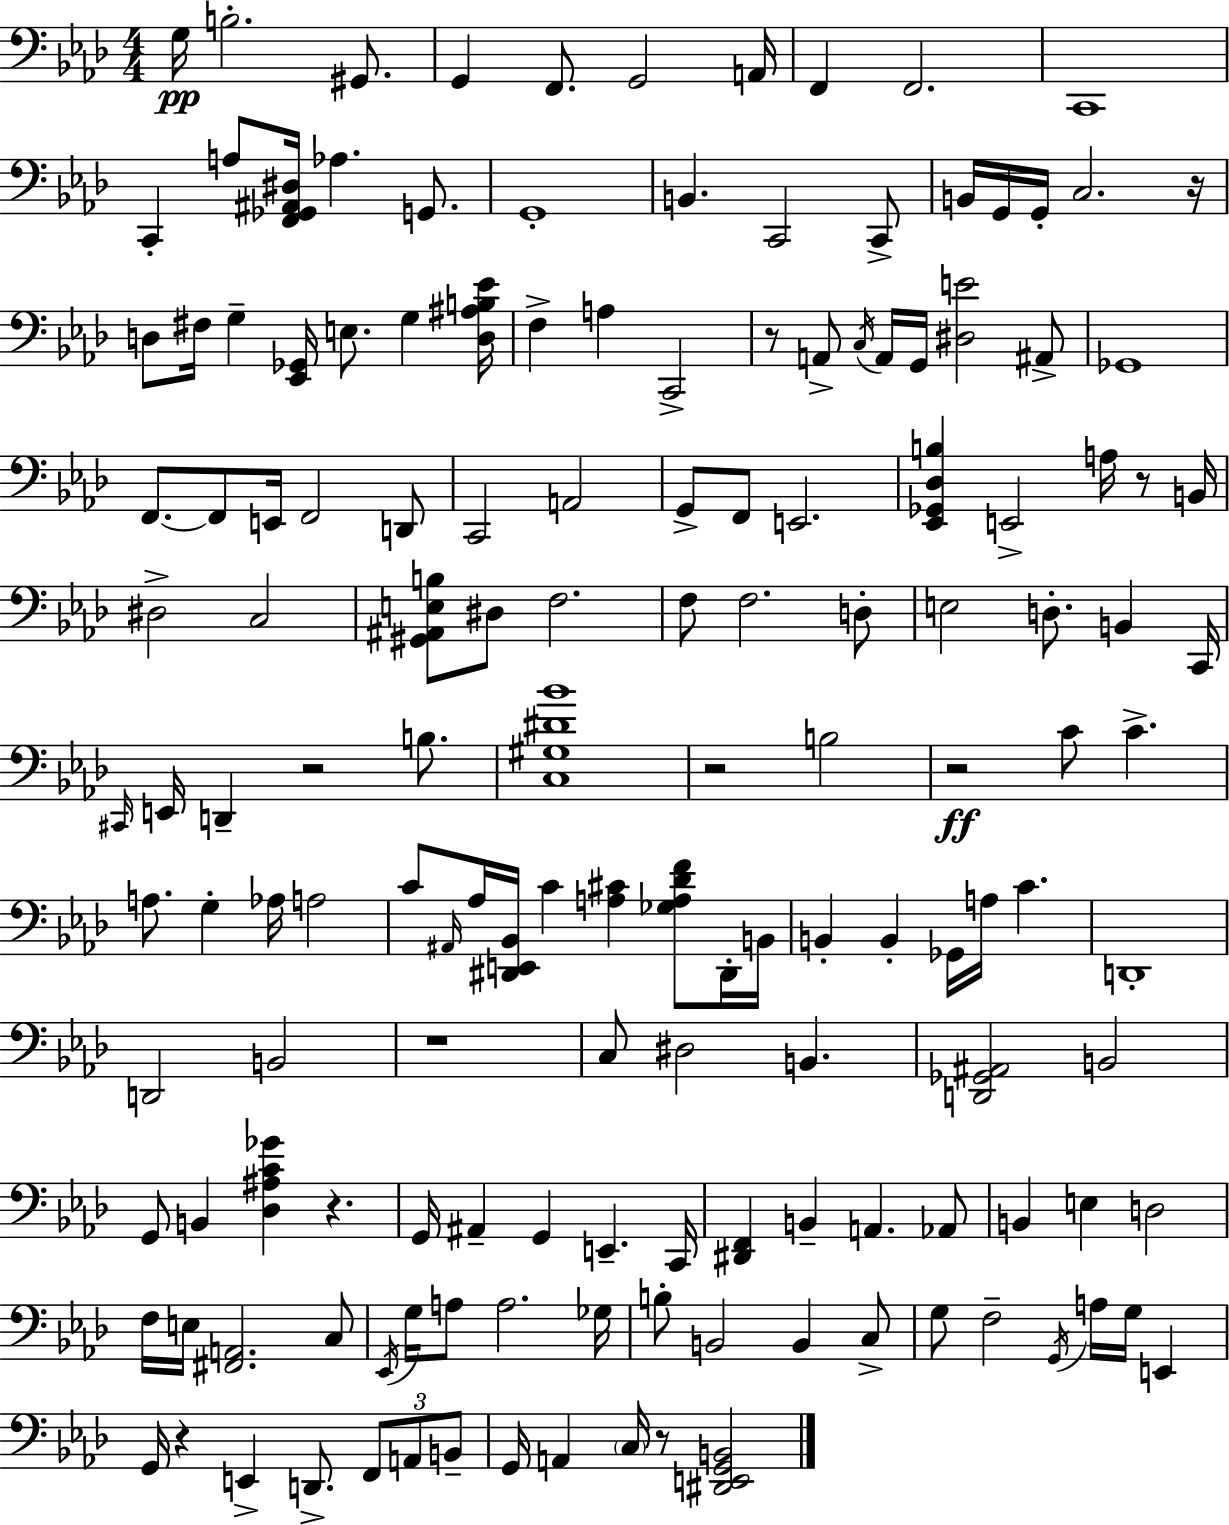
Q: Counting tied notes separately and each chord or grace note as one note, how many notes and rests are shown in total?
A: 154